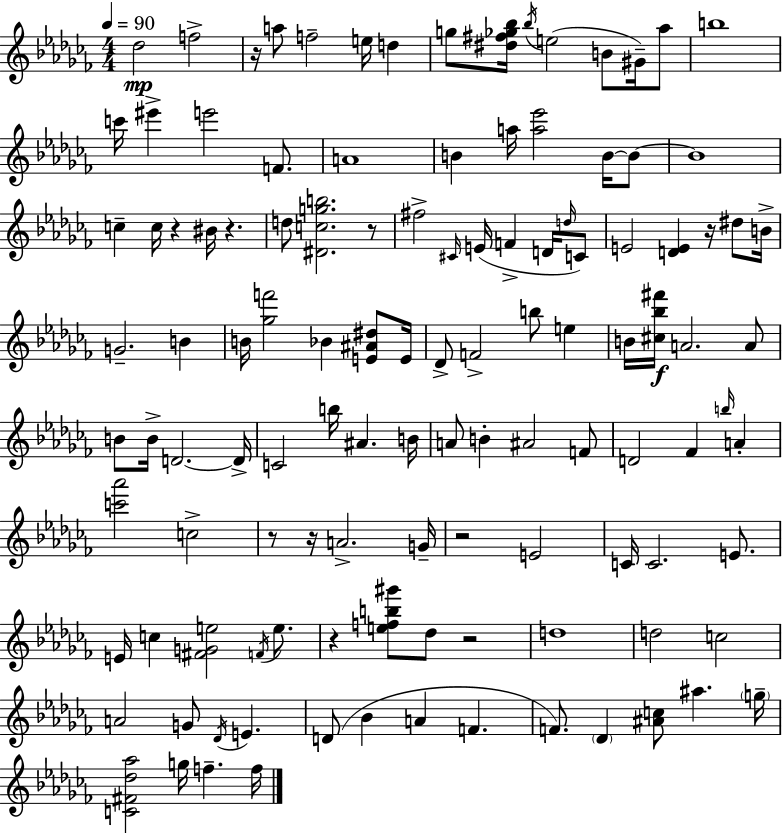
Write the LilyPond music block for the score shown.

{
  \clef treble
  \numericTimeSignature
  \time 4/4
  \key aes \minor
  \tempo 4 = 90
  des''2\mp f''2-> | r16 a''8 f''2-- e''16 d''4 | g''8 <dis'' fis'' ges'' bes''>16 \acciaccatura { bes''16 }( e''2 b'8 gis'16--) aes''8 | b''1 | \break c'''16 eis'''4-> e'''2 f'8. | a'1 | b'4 a''16 <a'' ees'''>2 b'16~ b'8~ | b'1 | \break c''4-- c''16 r4 bis'16 r4. | d''8 <dis' c'' g'' b''>2. r8 | fis''2-> \grace { cis'16 }( e'16 f'4-> d'16 \grace { d''16 }) c'8 | e'2 <d' e'>4 r16 dis''8 b'16-> | \break g'2.-- b'4 | b'16 <ges'' f'''>2 bes'4 <e' ais' dis''>8 e'16 | des'8-> f'2-> b''8 e''4 | b'16 <cis'' bes'' fis'''>16\f a'2. a'8 | \break b'8 b'16-> d'2.~ d'16-> | c'2 b''16 ais'4. b'16 | a'8 b'4-. ais'2 f'8 | d'2 fes'4 \grace { b''16 } a'4-. | \break <c''' aes'''>2 c''2-> | r8 r16 a'2.-> g'16-- | r2 e'2 | c'16 c'2. e'8. | \break e'16 c''4 <fis' g' e''>2 \acciaccatura { f'16 } e''8. | r4 <e'' f'' b'' gis'''>8 des''8 r2 | d''1 | d''2 c''2 | \break a'2 g'8 \acciaccatura { des'16 } e'4. | d'8( bes'4 a'4 f'4. | f'8.) \parenthesize des'4 <ais' c''>8 ais''4. \parenthesize g''16-- | <c' fis' des'' aes''>2 g''16 f''4.-- f''16 | \break \bar "|."
}